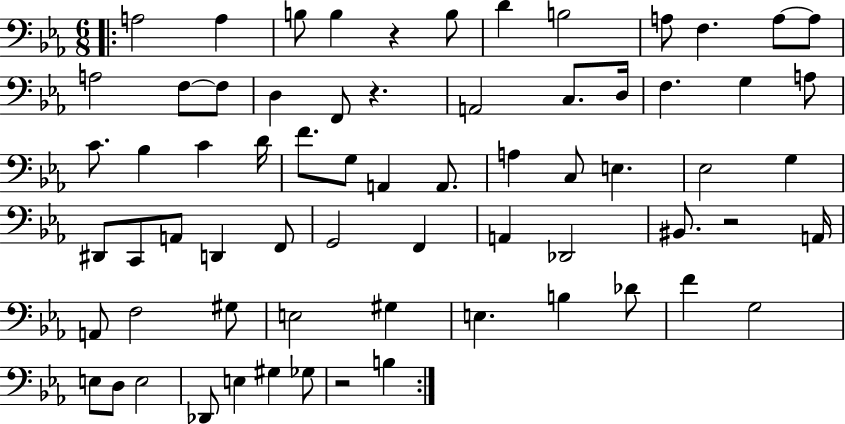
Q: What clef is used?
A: bass